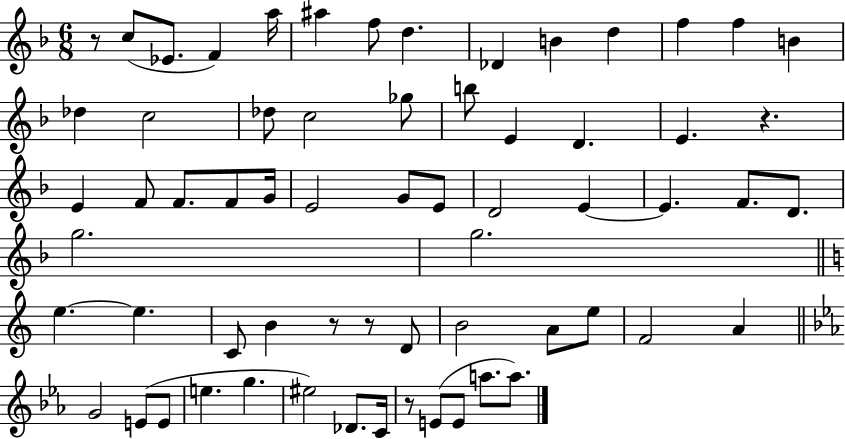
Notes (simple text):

R/e C5/e Eb4/e. F4/q A5/s A#5/q F5/e D5/q. Db4/q B4/q D5/q F5/q F5/q B4/q Db5/q C5/h Db5/e C5/h Gb5/e B5/e E4/q D4/q. E4/q. R/q. E4/q F4/e F4/e. F4/e G4/s E4/h G4/e E4/e D4/h E4/q E4/q. F4/e. D4/e. G5/h. G5/h. E5/q. E5/q. C4/e B4/q R/e R/e D4/e B4/h A4/e E5/e F4/h A4/q G4/h E4/e E4/e E5/q. G5/q. E#5/h Db4/e. C4/s R/e E4/e E4/e A5/e. A5/e.